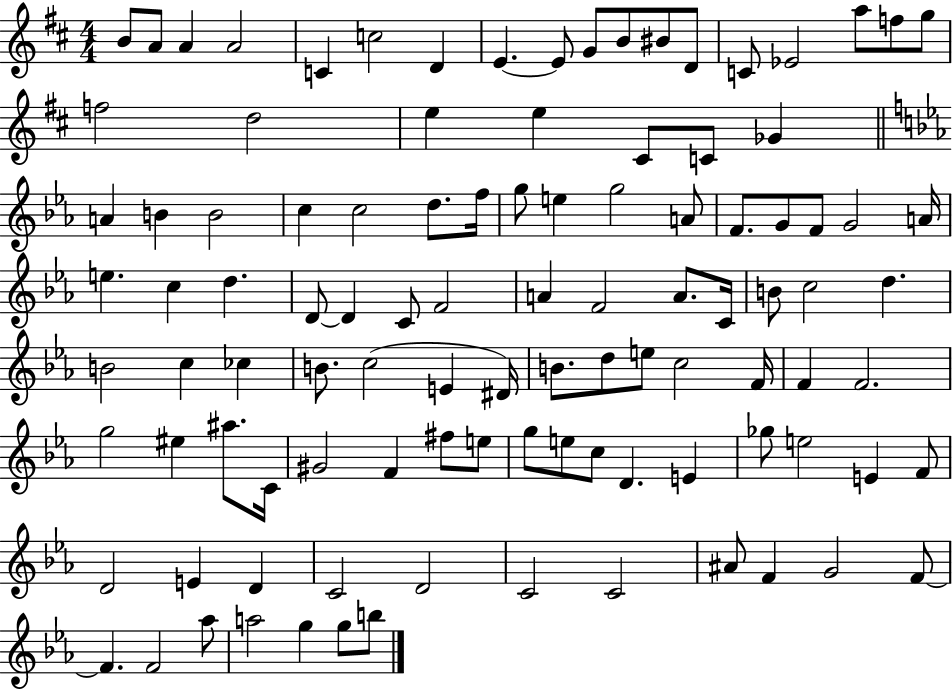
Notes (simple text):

B4/e A4/e A4/q A4/h C4/q C5/h D4/q E4/q. E4/e G4/e B4/e B#4/e D4/e C4/e Eb4/h A5/e F5/e G5/e F5/h D5/h E5/q E5/q C#4/e C4/e Gb4/q A4/q B4/q B4/h C5/q C5/h D5/e. F5/s G5/e E5/q G5/h A4/e F4/e. G4/e F4/e G4/h A4/s E5/q. C5/q D5/q. D4/e D4/q C4/e F4/h A4/q F4/h A4/e. C4/s B4/e C5/h D5/q. B4/h C5/q Cb5/q B4/e. C5/h E4/q D#4/s B4/e. D5/e E5/e C5/h F4/s F4/q F4/h. G5/h E#5/q A#5/e. C4/s G#4/h F4/q F#5/e E5/e G5/e E5/e C5/e D4/q. E4/q Gb5/e E5/h E4/q F4/e D4/h E4/q D4/q C4/h D4/h C4/h C4/h A#4/e F4/q G4/h F4/e F4/q. F4/h Ab5/e A5/h G5/q G5/e B5/e